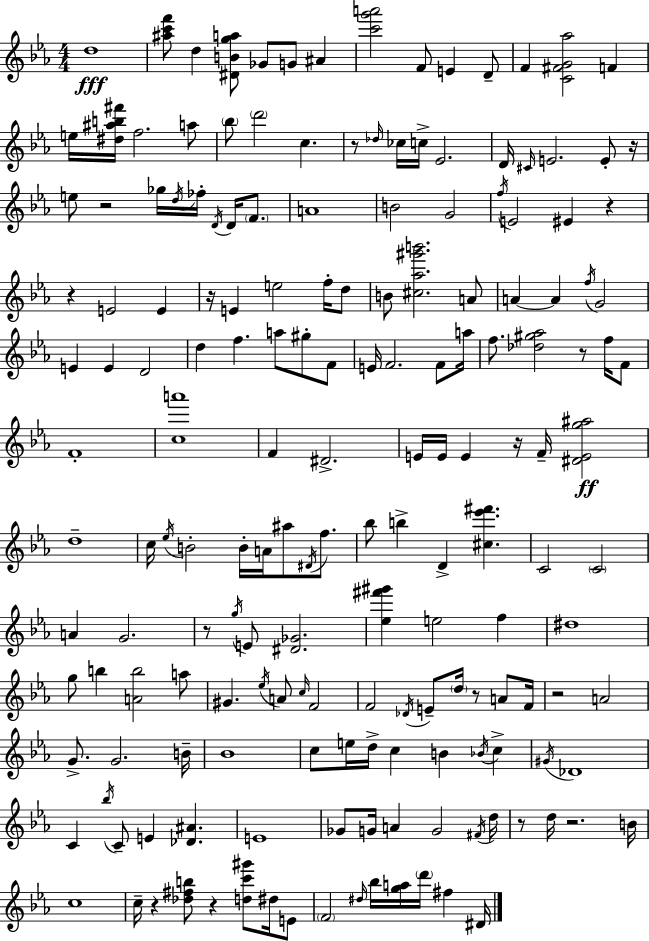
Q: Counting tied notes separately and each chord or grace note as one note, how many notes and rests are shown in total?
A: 175